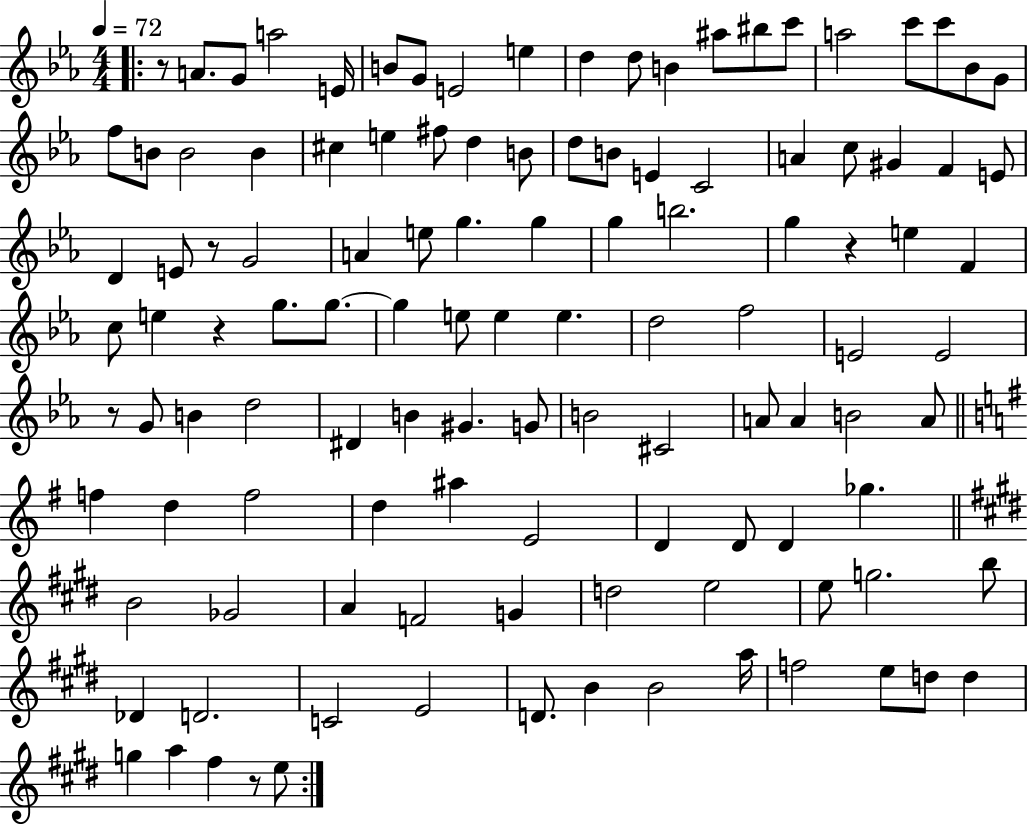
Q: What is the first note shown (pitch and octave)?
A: A4